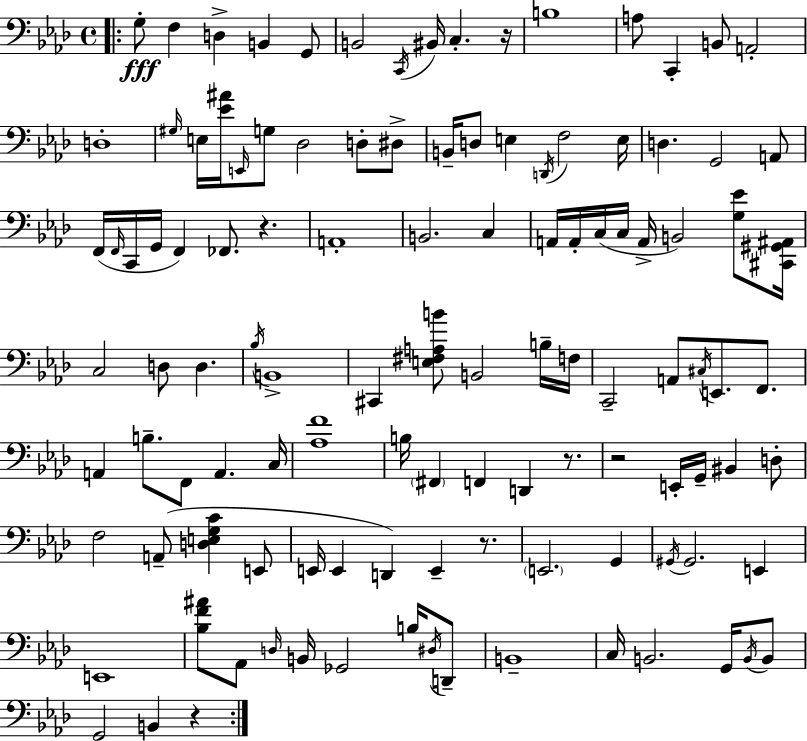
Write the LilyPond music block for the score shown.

{
  \clef bass
  \time 4/4
  \defaultTimeSignature
  \key aes \major
  \repeat volta 2 { \bar ".|:" g8-.\fff f4 d4-> b,4 g,8 | b,2 \acciaccatura { c,16 } bis,16 c4.-. r16 | b1 | a8 c,4-. b,8 a,2-. | \break d1-. | \grace { gis16 } e16 <ees' ais'>16 \grace { e,16 } g8 des2 d8-. dis8-> | b,16-- d8 e4 \acciaccatura { d,16 } f2 e16 | d4. g,2 a,8 | \break f,16( \grace { f,16 } c,16 g,16 f,4) fes,8. r4. | a,1-. | b,2. c4 | a,16 a,16-. c16( c16 a,16-> b,2) <g ees'>8 <cis, gis, ais,>16 | \break c2 d8 d4. | \acciaccatura { bes16 } b,1-> | cis,4 <e fis a b'>8 b,2 b16-- f16 | c,2-- a,8 \acciaccatura { cis16 } e,8. f,8. | \break a,4 b8.-- f,8 a,4. c16 | <aes f'>1 | b16 \parenthesize fis,4 f,4 d,4 r8. | r2 e,16-. g,16-- bis,4 d8-. | \break f2 a,8--( <d e g c'>4 e,8 | e,16 e,4 d,4) e,4-- r8. | \parenthesize e,2. g,4 | \acciaccatura { gis,16 } gis,2. e,4 | \break e,1 | <bes f' ais'>8 aes,8 \grace { d16 } b,16 ges,2 b16 \acciaccatura { dis16 } d,8-- | b,1-- | c16 b,2. g,16 \acciaccatura { b,16 } b,8 | \break g,2 b,4 r4 | }
}